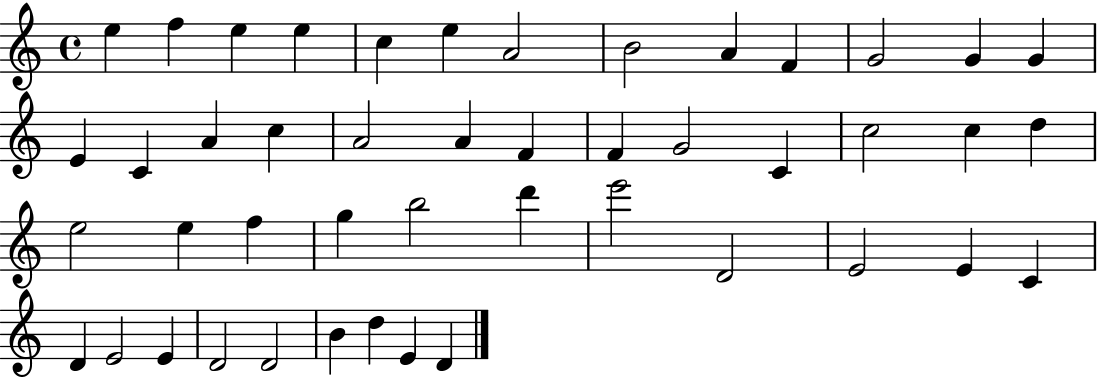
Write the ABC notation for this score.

X:1
T:
M:C
L:1/8
K:C
e2 f2 e2 e2 | c2 e2 A4 | B4 A2 F2 | G4 G2 G2 |
E2 C2 A2 c2 | A4 A2 F2 | F2 G4 C2 | c4 c2 d2 |
e4 e2 f2 | g2 b4 d'2 | e'4 D4 | E4 E2 C2 |
D2 E4 E2 | D4 D4 | B2 d2 E2 D2 |]